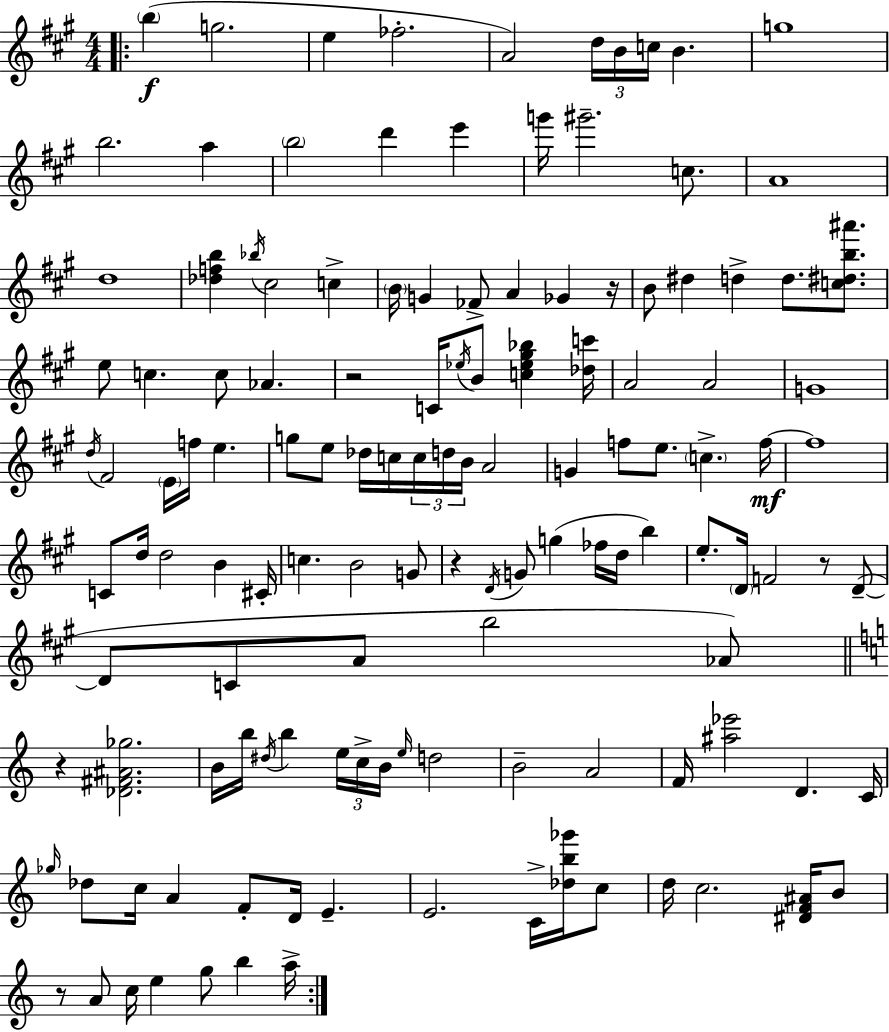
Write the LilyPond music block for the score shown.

{
  \clef treble
  \numericTimeSignature
  \time 4/4
  \key a \major
  \repeat volta 2 { \bar ".|:" \parenthesize b''4(\f g''2. | e''4 fes''2.-. | a'2) \tuplet 3/2 { d''16 b'16 c''16 } b'4. | g''1 | \break b''2. a''4 | \parenthesize b''2 d'''4 e'''4 | g'''16 gis'''2.-- c''8. | a'1 | \break d''1 | <des'' f'' b''>4 \acciaccatura { bes''16 } cis''2 c''4-> | \parenthesize b'16 g'4 fes'8-> a'4 ges'4 r16 | b'8 dis''4 d''4-> d''8. <c'' dis'' b'' ais'''>8. | \break e''8 c''4. c''8 aes'4. | r2 c'16 \acciaccatura { ees''16 } b'8 <c'' ees'' gis'' bes''>4 <des'' c'''>16 | a'2 a'2 | g'1 | \break \acciaccatura { d''16 } fis'2 \parenthesize e'16 f''16 e''4. | g''8 e''8 des''16 c''16 \tuplet 3/2 { c''16 d''16 b'16 } a'2 | g'4 f''8 e''8. \parenthesize c''4.-> f''16~\mf | f''1 | \break c'8 d''16 d''2 b'4 cis'16-. | c''4. b'2 g'8 | r4 \acciaccatura { d'16 } g'8 g''4( fes''16 d''16 b''4) | e''8.-. \parenthesize d'16 f'2 r8 d'8--~( | \break d'8 c'8 a'8 b''2 aes'8) | \bar "||" \break \key c \major r4 <des' fis' ais' ges''>2. | b'16 b''16 \acciaccatura { dis''16 } b''4 \tuplet 3/2 { e''16 c''16-> b'16 } \grace { e''16 } d''2 | b'2-- a'2 | f'16 <ais'' ees'''>2 d'4. c'16 | \break \grace { ges''16 } des''8 c''16 a'4 f'8-. d'16 e'4.-- | e'2. c'16-> <des'' b'' ges'''>16 c''8 | d''16 c''2. <dis' f' ais'>16 b'8 | r8 a'8 c''16 e''4 g''8 b''4 a''16-> | \break }
}